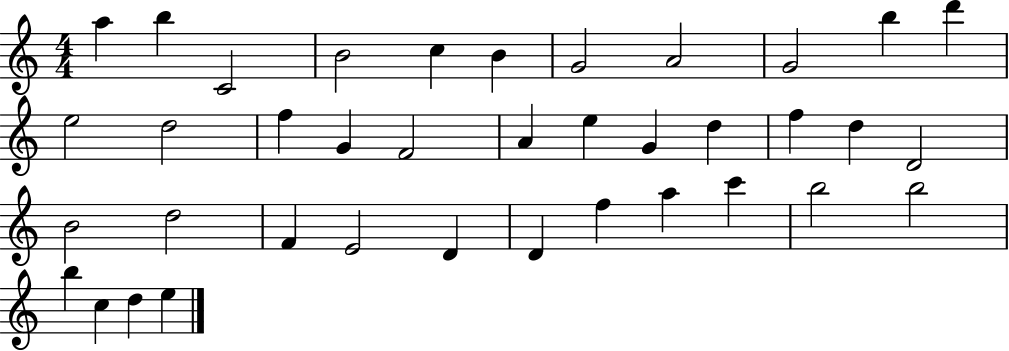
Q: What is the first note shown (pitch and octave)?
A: A5